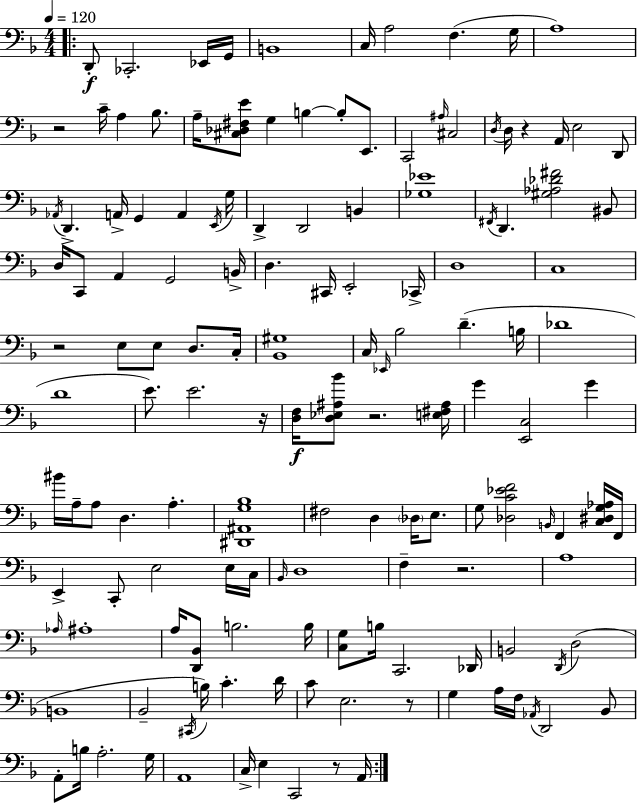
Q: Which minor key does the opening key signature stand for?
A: D minor